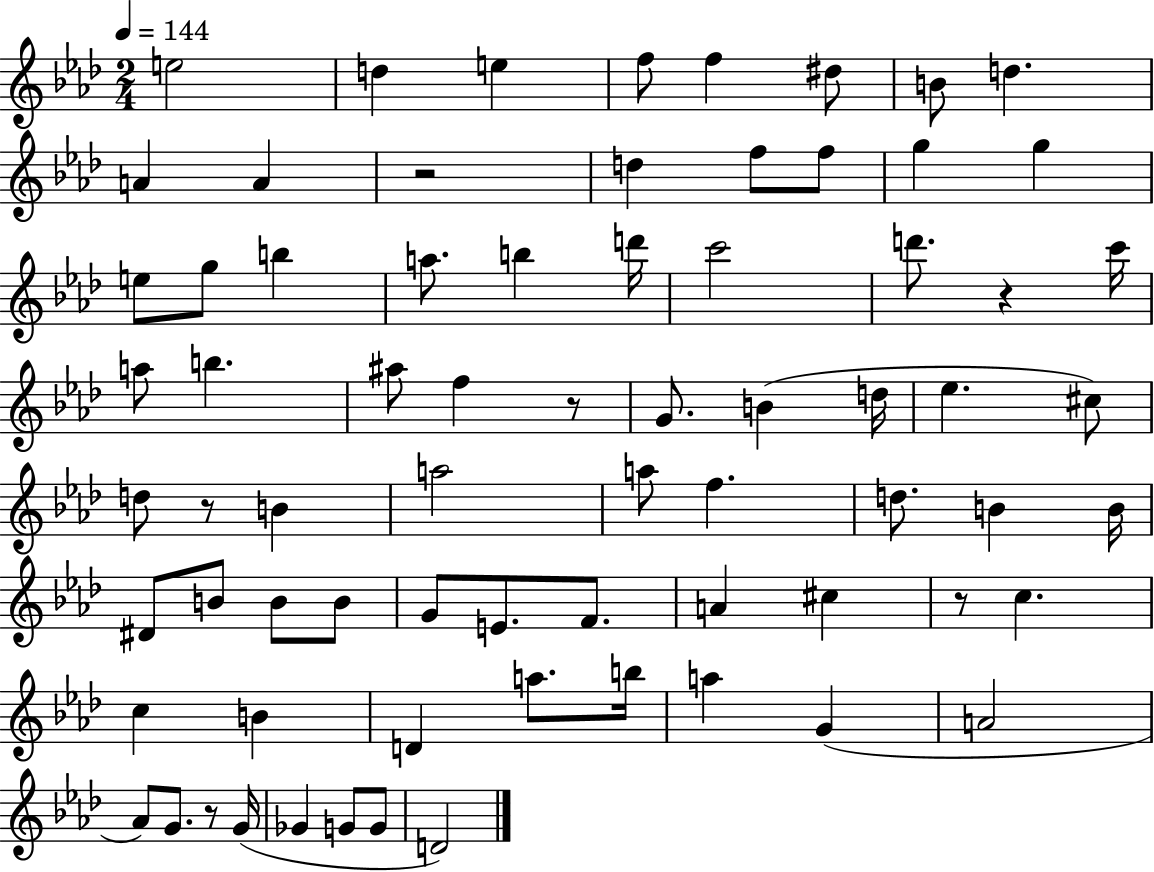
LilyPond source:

{
  \clef treble
  \numericTimeSignature
  \time 2/4
  \key aes \major
  \tempo 4 = 144
  e''2 | d''4 e''4 | f''8 f''4 dis''8 | b'8 d''4. | \break a'4 a'4 | r2 | d''4 f''8 f''8 | g''4 g''4 | \break e''8 g''8 b''4 | a''8. b''4 d'''16 | c'''2 | d'''8. r4 c'''16 | \break a''8 b''4. | ais''8 f''4 r8 | g'8. b'4( d''16 | ees''4. cis''8) | \break d''8 r8 b'4 | a''2 | a''8 f''4. | d''8. b'4 b'16 | \break dis'8 b'8 b'8 b'8 | g'8 e'8. f'8. | a'4 cis''4 | r8 c''4. | \break c''4 b'4 | d'4 a''8. b''16 | a''4 g'4( | a'2 | \break aes'8) g'8. r8 g'16( | ges'4 g'8 g'8 | d'2) | \bar "|."
}